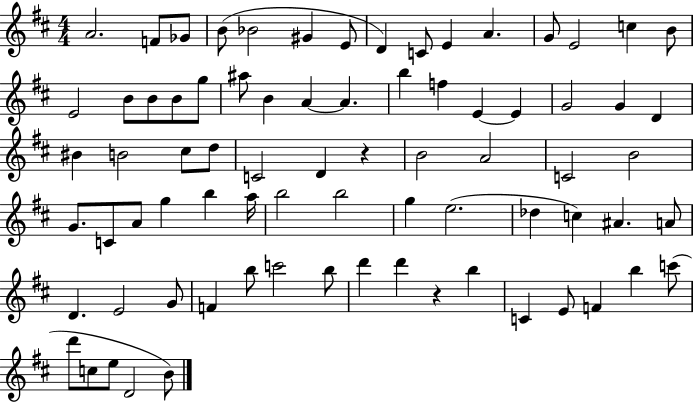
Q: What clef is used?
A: treble